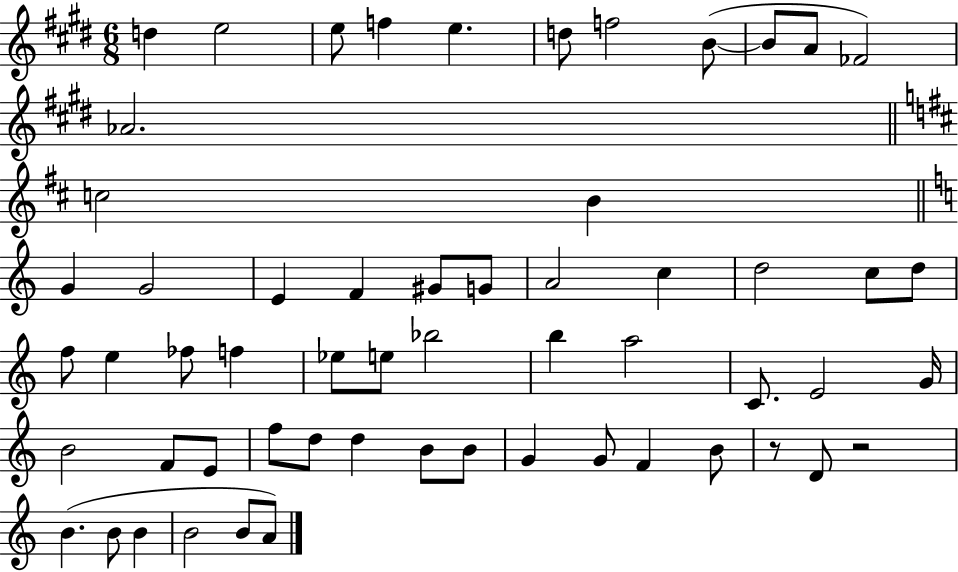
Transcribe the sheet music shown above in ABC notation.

X:1
T:
M:6/8
L:1/8
K:E
=d2 e4 | e =f2 e3 | =d =f4 (B- | B A _F4) |
_A6 ||
K:D
=c4 B2 ||
K:C
G2 G4 | E2 F2 ^G =G | A4 c2 | d4 c d |
f e2 _f =f2 | _e =e _b4 | b2 a4 | C3/2 E4 G/2 |
B4 F E | f d d2 B B | G2 G F2 B | z D z4 |
(B3 B B2 | B4 B A) |]